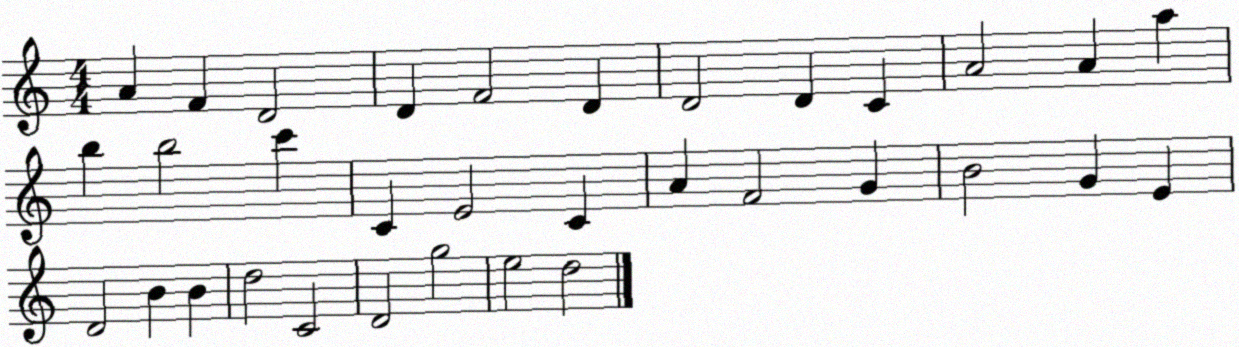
X:1
T:
M:4/4
L:1/8
K:C
A2 F2 D4 | D2 F4 D2 | D4 D2 C2 | A4 A2 a2 |
b2 b4 c'2 | C2 E4 C2 | A2 F4 G2 | B4 G2 E2 |
D4 B2 B2 | d4 C4 | D4 g4 | e4 d4 |]